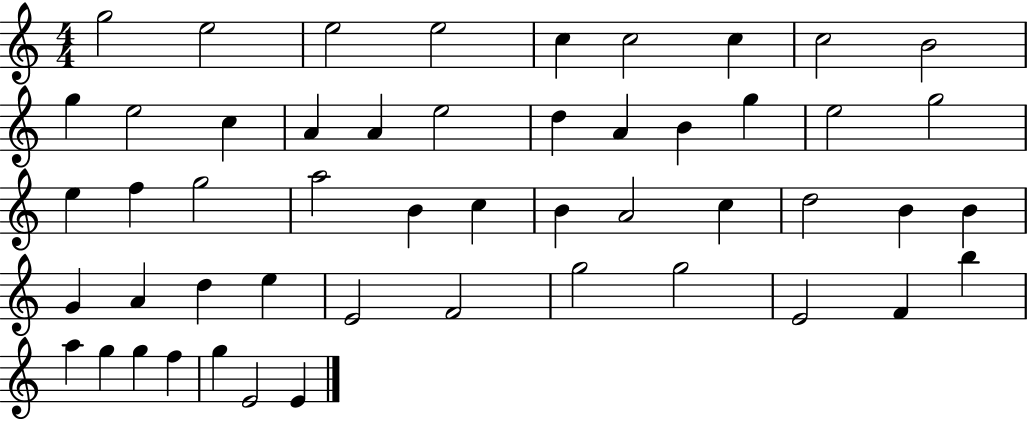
{
  \clef treble
  \numericTimeSignature
  \time 4/4
  \key c \major
  g''2 e''2 | e''2 e''2 | c''4 c''2 c''4 | c''2 b'2 | \break g''4 e''2 c''4 | a'4 a'4 e''2 | d''4 a'4 b'4 g''4 | e''2 g''2 | \break e''4 f''4 g''2 | a''2 b'4 c''4 | b'4 a'2 c''4 | d''2 b'4 b'4 | \break g'4 a'4 d''4 e''4 | e'2 f'2 | g''2 g''2 | e'2 f'4 b''4 | \break a''4 g''4 g''4 f''4 | g''4 e'2 e'4 | \bar "|."
}